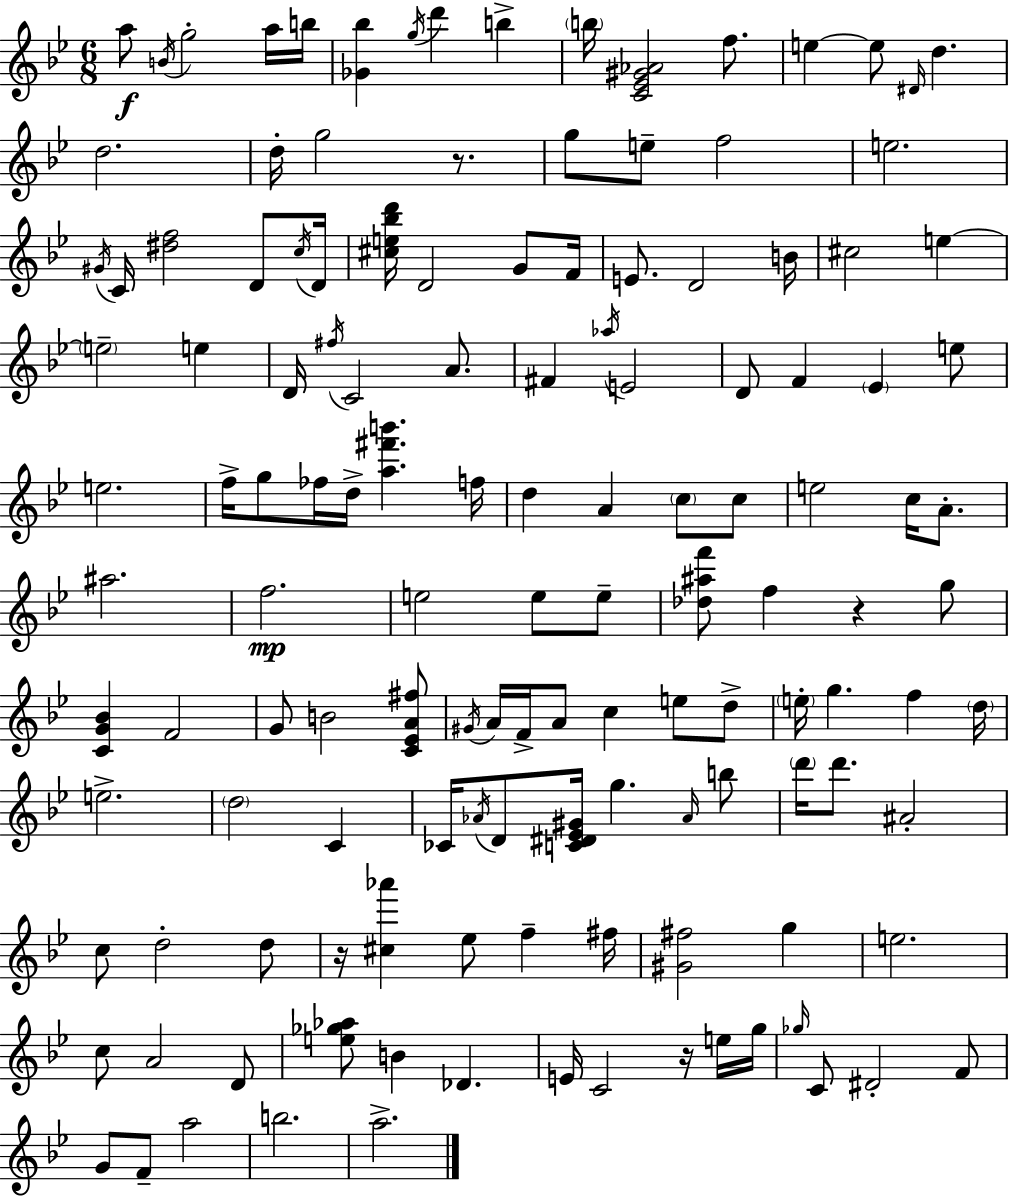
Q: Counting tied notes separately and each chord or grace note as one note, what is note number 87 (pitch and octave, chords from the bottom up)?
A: G5